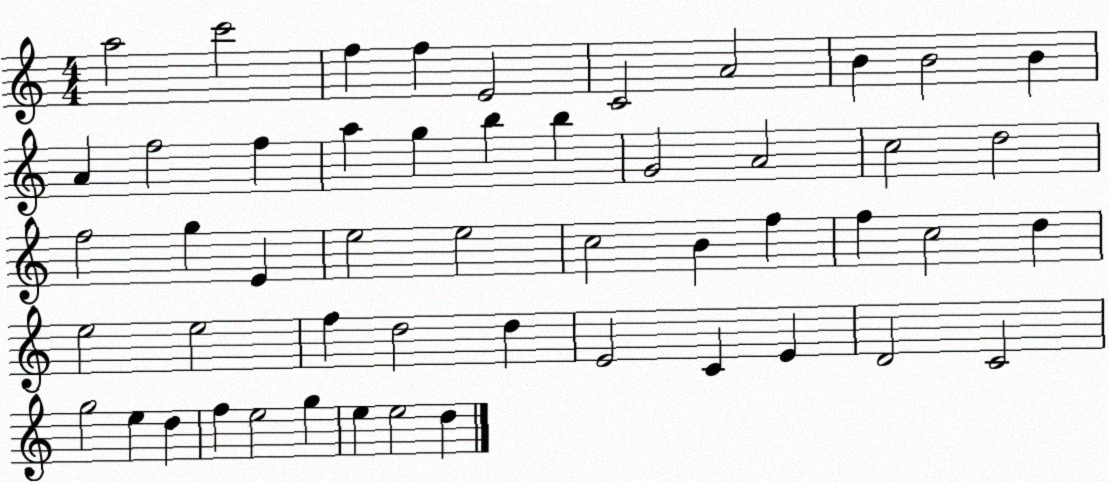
X:1
T:
M:4/4
L:1/8
K:C
a4 c'4 | f2 f2 E4 | C4 A4 | B2 B4 B2 |
A2 f4 f2 | a2 g2 b2 b2 | G4 A4 | c4 d4 |
f4 g2 E2 | e4 e4 | c4 B2 f2 | f2 c4 d2 |
e4 e4 | f2 d4 d2 | E4 C2 E2 | D4 C4 |
g4 e2 d2 | f2 e4 g2 | e2 e4 d2 |]